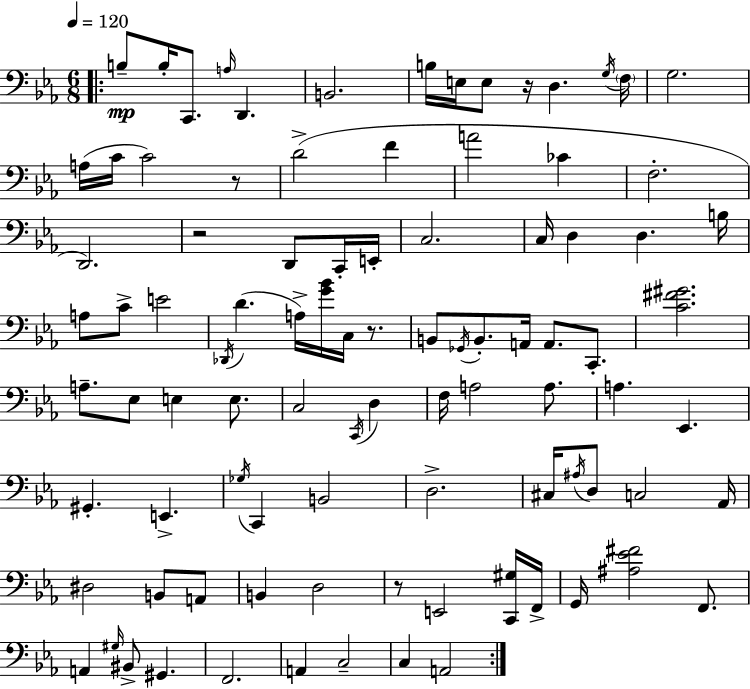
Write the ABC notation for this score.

X:1
T:
M:6/8
L:1/8
Q:1/4=120
K:Eb clef=bass
|: !mp!!tenuto!=B, .=B,/2 C,,3/2 {=A,/2} D,,3 | =B,,6 | =B,/2 =E,/2 =E, z/2 D,3 {/G,/2} F,/2 | G,6 |
(=A,/2 C/2 C4) z | (!accent!D4 F2 | =A4 _C2 | .F,6 |
D,,6) | z4 D,, .C,,/2 .=E,,/2 | C,6 | C,/2 D,2 D,3 =B,/2 |
=A, !accent!C =E4 | {/_D,,/2} (=D3 !accent!=A,/2) [GB]/2 C,/2 z3/2 | =B,, {/_G,,/2} .=B,,3/2 =A,,/2 =A,,3/2 .C,,3/2 | [C^F^G]6 |
!tenuto!=A,3/2 E, =E,2 =E,3/2 | C,4 {/C,,/2} D,2 | F,/2 =A,4 =A,3/2 | =A,3 E,,3 |
.^G,,3 !accent!=E,,3 | {/_G,/2} C,,2 =B,,4 | !accent!D,6 | ^C,/2 {/^A,/2} D, =C,4 _A,,/2 |
^D,4 =B,, =A,, | =B,,2 D,4 | z =E,,4 [C,,^G,]/2 !accent!F,,/2 | G,,/2 [^A,E^F]4 =F,,3/2 |
=A,,2 {^G,/2} !accent!^B,, ^G,,3 | F,,6 | =A,,2 !tenuto!C,4 | C,2 =A,,4 :|